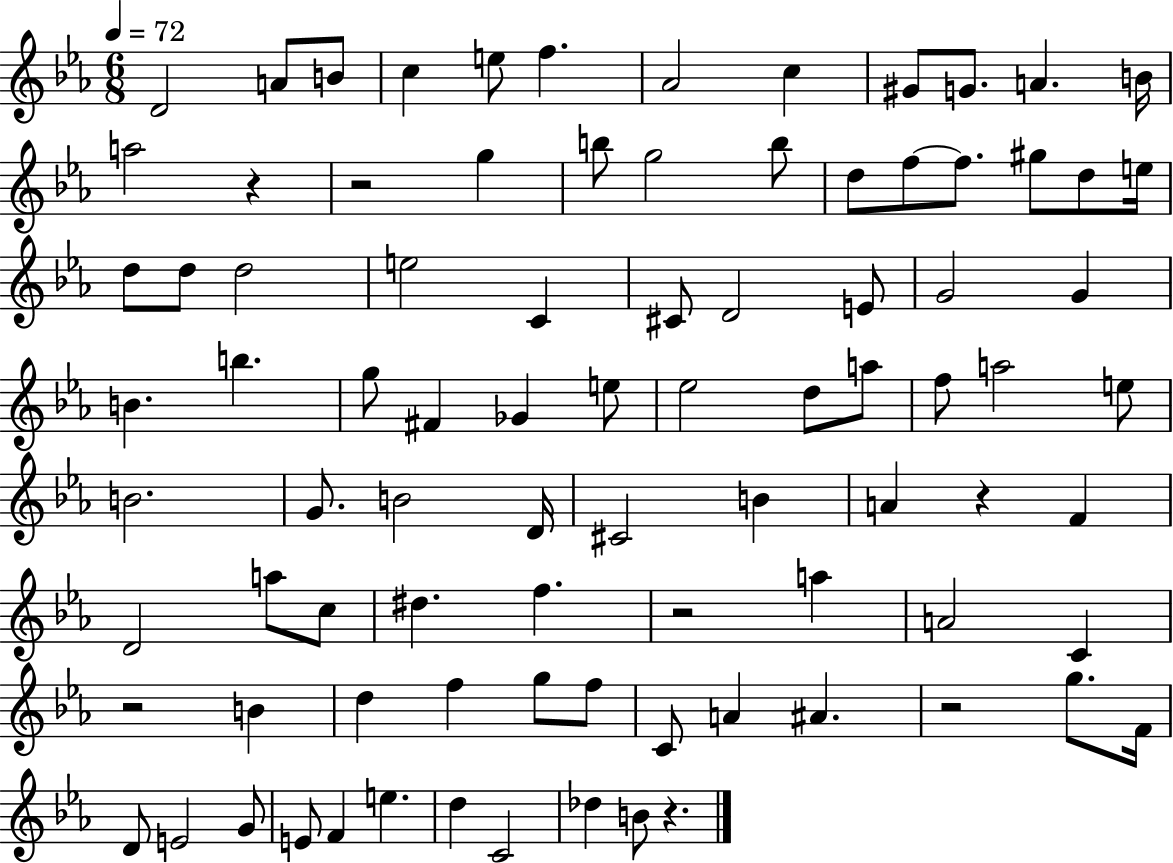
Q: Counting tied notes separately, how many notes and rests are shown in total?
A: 88